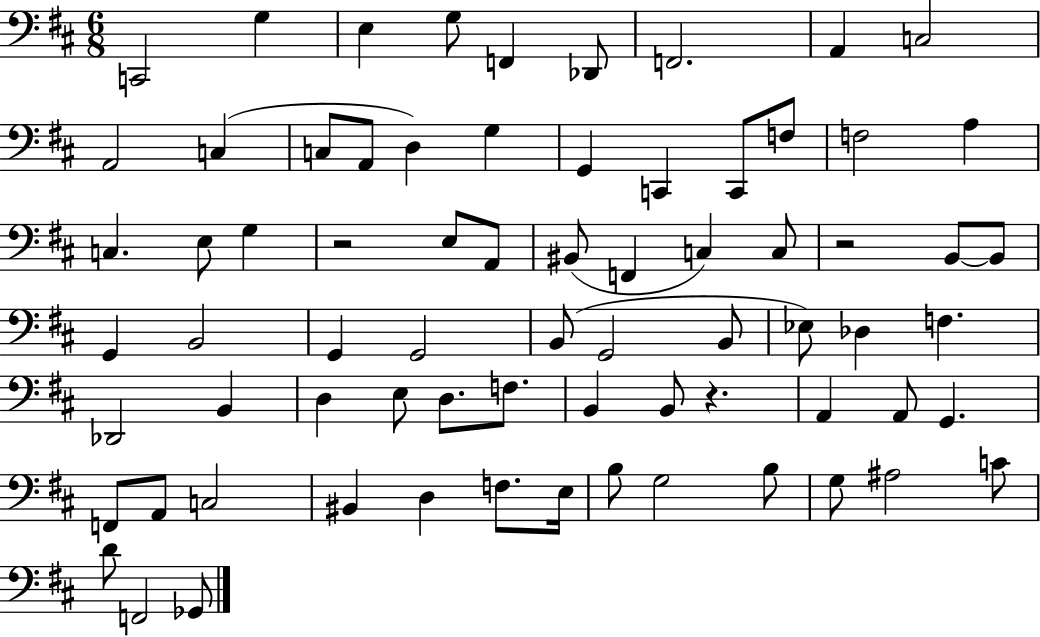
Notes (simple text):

C2/h G3/q E3/q G3/e F2/q Db2/e F2/h. A2/q C3/h A2/h C3/q C3/e A2/e D3/q G3/q G2/q C2/q C2/e F3/e F3/h A3/q C3/q. E3/e G3/q R/h E3/e A2/e B#2/e F2/q C3/q C3/e R/h B2/e B2/e G2/q B2/h G2/q G2/h B2/e G2/h B2/e Eb3/e Db3/q F3/q. Db2/h B2/q D3/q E3/e D3/e. F3/e. B2/q B2/e R/q. A2/q A2/e G2/q. F2/e A2/e C3/h B#2/q D3/q F3/e. E3/s B3/e G3/h B3/e G3/e A#3/h C4/e D4/e F2/h Gb2/e